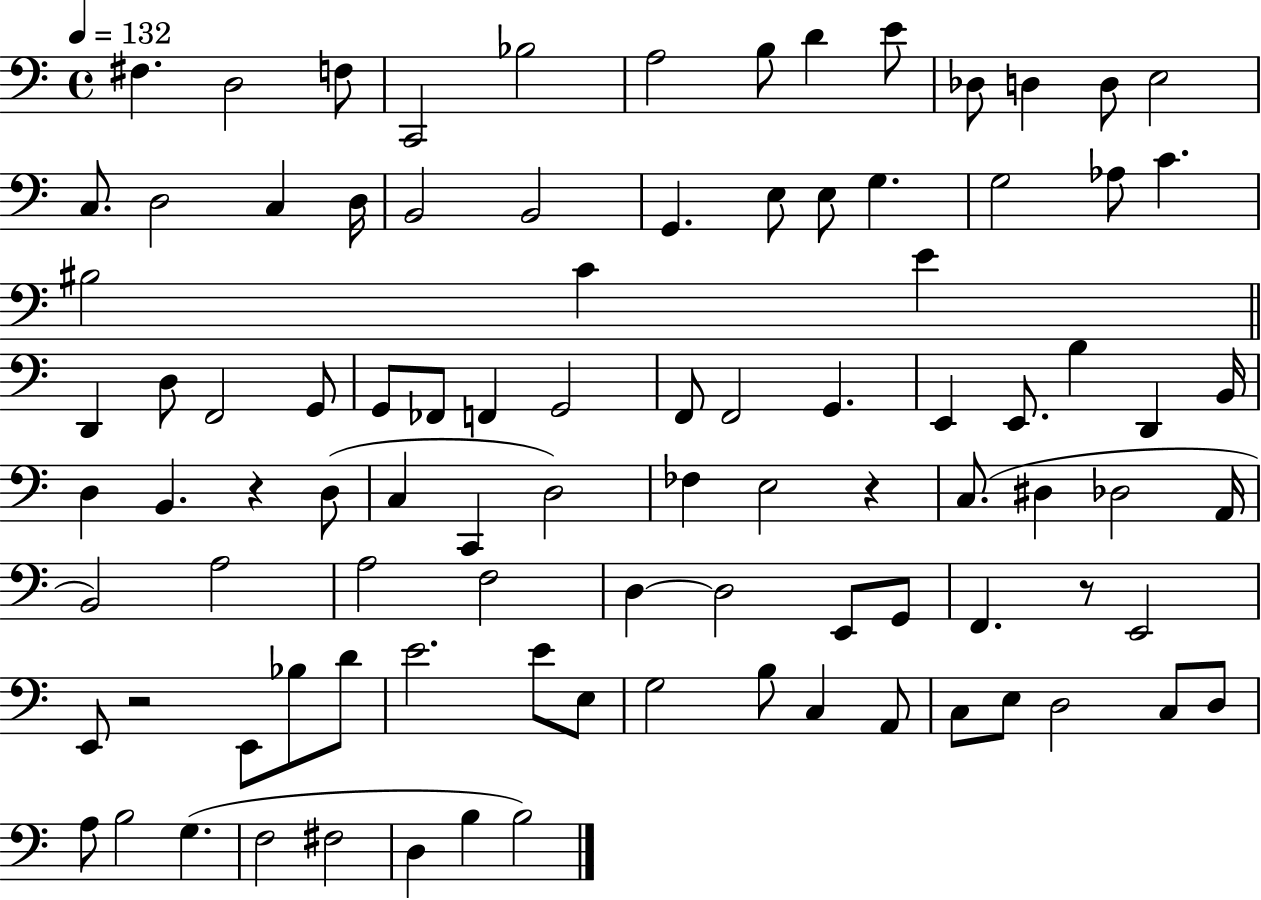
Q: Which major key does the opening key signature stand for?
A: C major